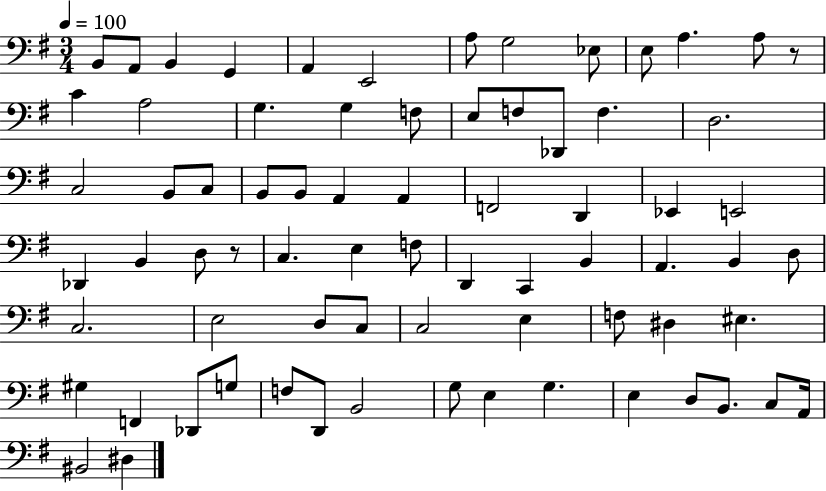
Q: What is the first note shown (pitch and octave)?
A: B2